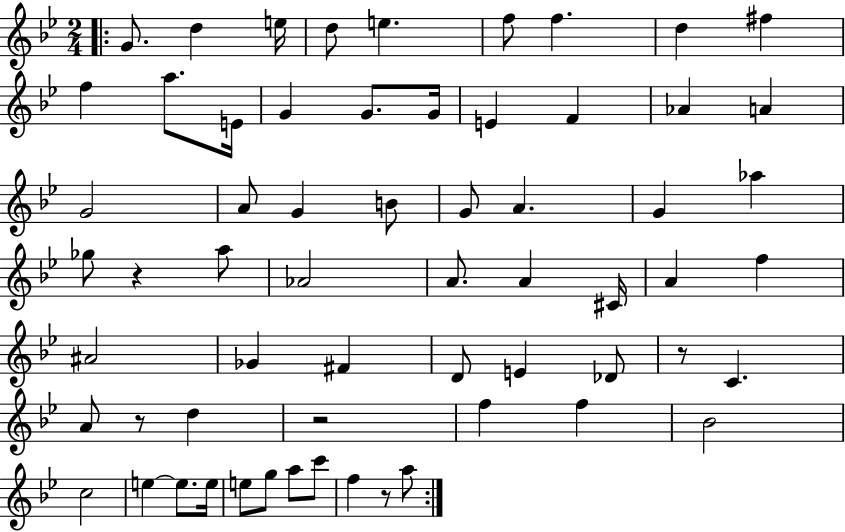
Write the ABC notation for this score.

X:1
T:
M:2/4
L:1/8
K:Bb
|: G3/2 d2 =e/2 | d =e3 | f f3 | d2 ^f2 |
f2 a3/2 =E/2 | G2 G3/2 G/2 | =E2 F2 | _A2 =A2 |
G4 | A G2 =B | G A3 | G2 _a2 |
_g z2 a | _A4 | A3/2 A2 ^C/2 | A2 f2 |
^A4 | _G2 ^F2 | D =E2 _D | z C3 |
A z d2 | z4 | f2 f2 | B4 |
c4 | =e2- =e3/2 =e/2 | =e g a c' | f2 z a :|